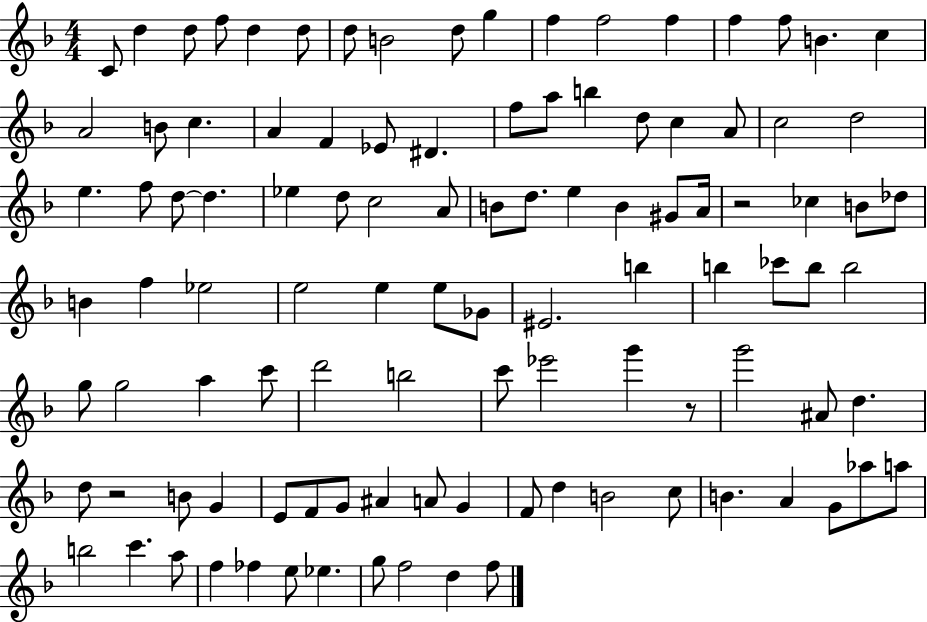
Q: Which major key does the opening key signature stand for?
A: F major